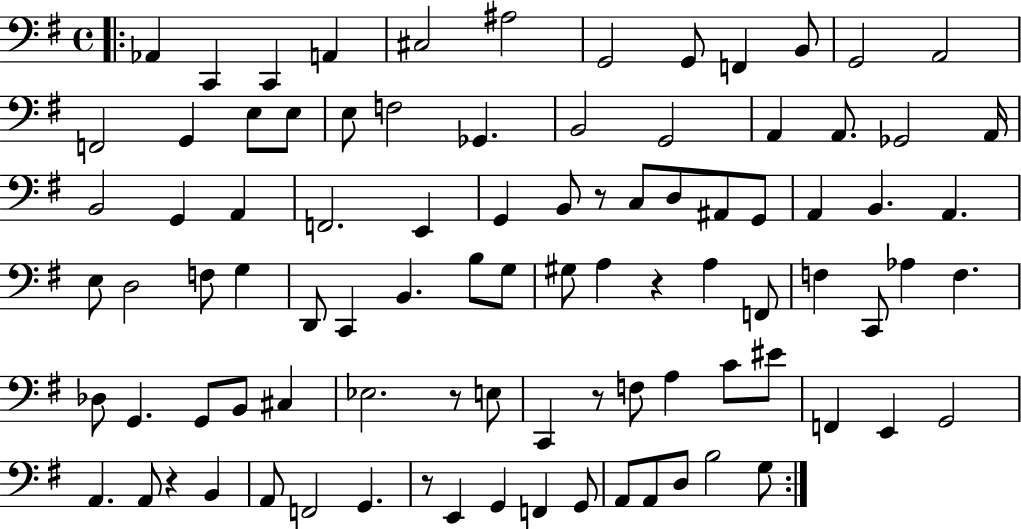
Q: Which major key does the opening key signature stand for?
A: G major